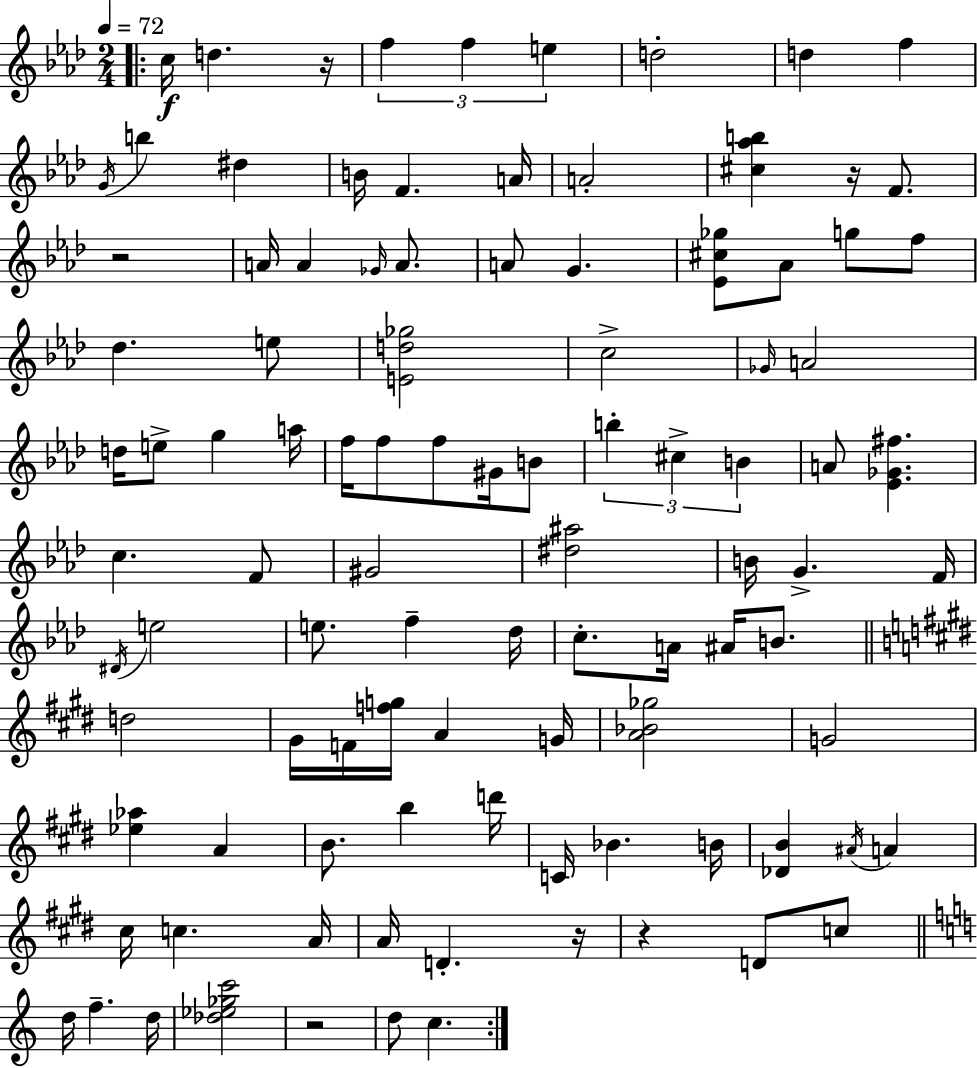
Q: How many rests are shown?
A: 6